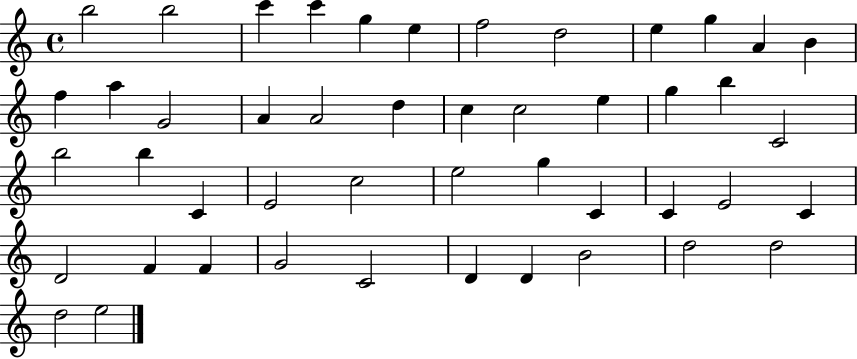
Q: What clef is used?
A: treble